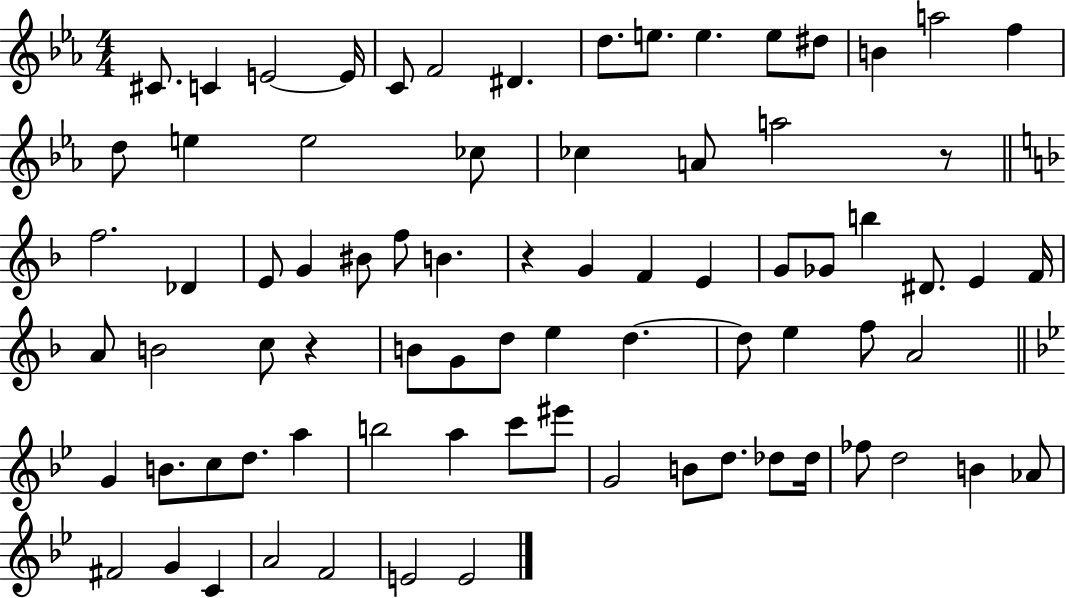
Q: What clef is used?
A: treble